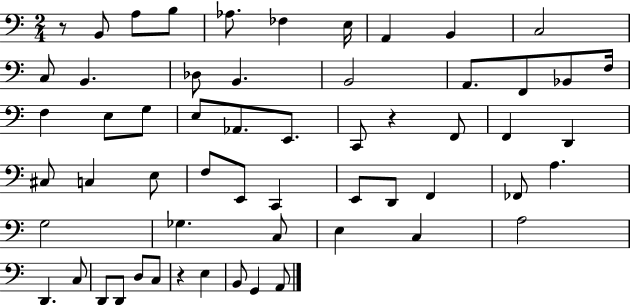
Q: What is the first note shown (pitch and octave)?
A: B2